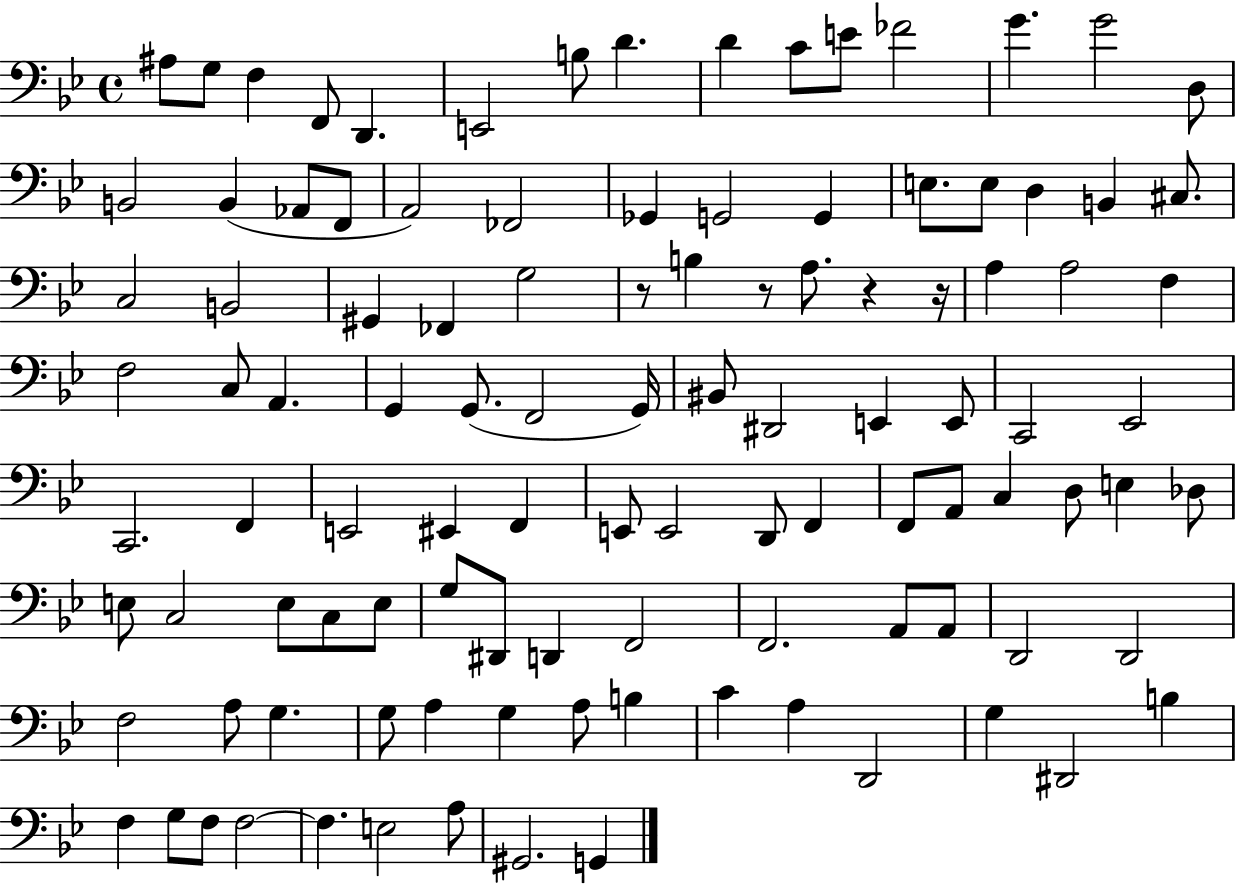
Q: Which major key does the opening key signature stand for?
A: Bb major